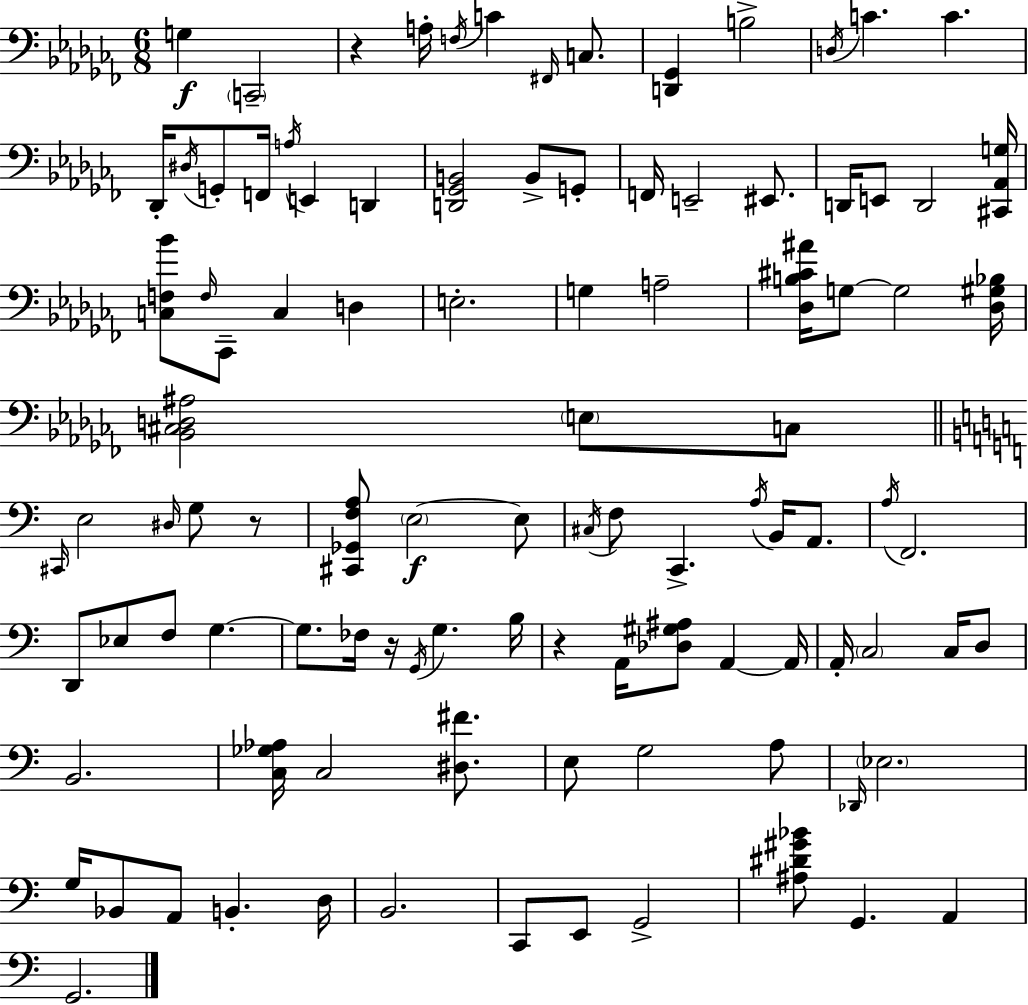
X:1
T:
M:6/8
L:1/8
K:Abm clef=bass
!f!=G,2 !tenuto!=C,,4 | z2 .=A,/2 {/=F,/2} =C2 {^F,,/2} =C,3/2 | [=D,,G,,]2 !accent!=B,4 | {/=D,/2} =C3 =C3 |
.D,,/2 {/^D,/2} .=G,, =F,,/2 {/=A,/2} =E,,2 =D,,2 | [=D,,G,,=B,,]4 !accent!=B,, .=G,, | =F,,/2 !tenuto!=E,,4 ^E,,3/2 | =D,,/2 =E,, =D,,4 [^C,,A,,=G,]/2 |
[=C,=F,B] {=F,/2} !tenuto!_C,, =C,2 =D,2 | .=E,6 | =G,2 !tenuto!=A,4 | [D,=B,^C^A]/2 =G,- =G,4 [D,^G,_B,]/2 |
[B,,^C,=D,^A,]4 =E, =C, ||
K:Am clef=bass
{^C,,/2} E,4 {^D,/2} G, z | [^C,,_G,,F,A,] !f!E,4- E, | {/^C,/2} F, !accent!=C,,3 {/A,/2} B,,/2 A,,3/2 | {/A,/2} F,,6 |
D,, _E, F, G,3- | G,3/2 _F,/2 z/2 {/G,,/2} G,3 B,/2 | z2 A,,/2 [_D,^G,^A,] =A,,2- =A,,/2 | .A,,/2 C,4 C,/2 D, |
B,,6 | [C,_G,_A,]/2 C,4 [^D,^F]3/2 | E, G,4 A, | {_D,,/2} _E,6 |
G,/2 _B,, A,, .=B,,3 D,/2 | B,,6 | C,, E,, !accent!G,,4 | [^A,^D^G_B] =G,,3 =A,,2 |
G,,6 |]